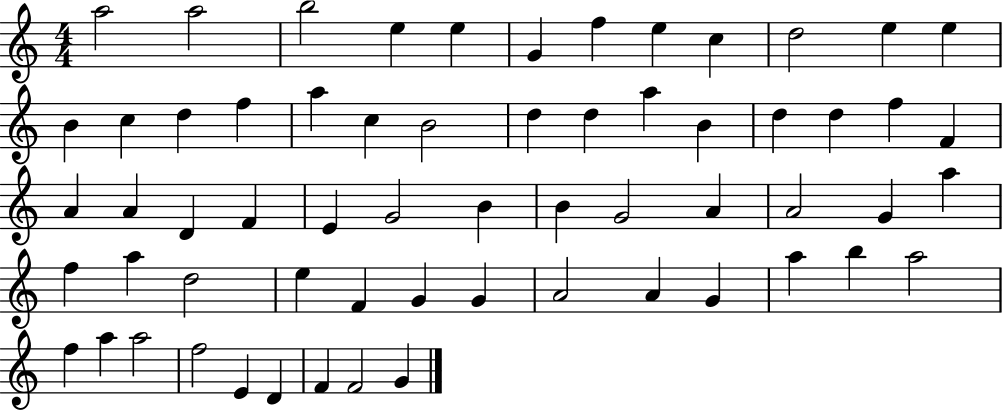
A5/h A5/h B5/h E5/q E5/q G4/q F5/q E5/q C5/q D5/h E5/q E5/q B4/q C5/q D5/q F5/q A5/q C5/q B4/h D5/q D5/q A5/q B4/q D5/q D5/q F5/q F4/q A4/q A4/q D4/q F4/q E4/q G4/h B4/q B4/q G4/h A4/q A4/h G4/q A5/q F5/q A5/q D5/h E5/q F4/q G4/q G4/q A4/h A4/q G4/q A5/q B5/q A5/h F5/q A5/q A5/h F5/h E4/q D4/q F4/q F4/h G4/q